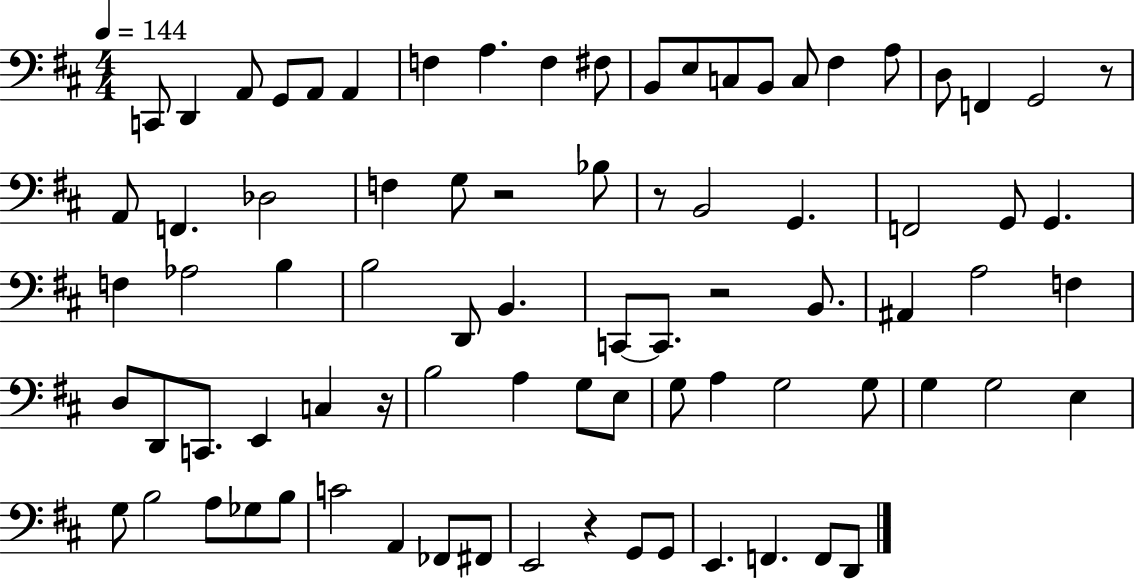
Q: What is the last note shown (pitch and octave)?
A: D2